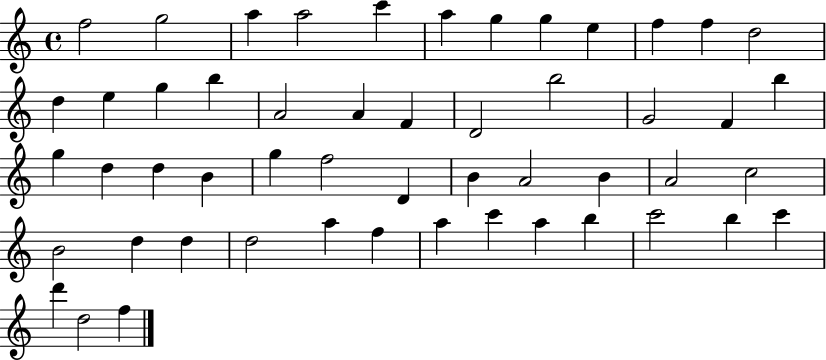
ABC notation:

X:1
T:
M:C
L:1/8
K:C
f4 g4 | a2 a4 c'2 | a2 g2 g2 e2 | f2 f2 d4 |
d2 e2 g2 b2 | A4 A2 F2 | D4 b4 | G4 F2 b2 |
g2 d2 d2 B2 | g2 f4 D2 | B2 A4 B2 | A4 c4 |
B4 d2 d2 | d4 a2 f2 | a2 c'2 a2 b2 | c'4 b2 c'2 |
d'2 d4 f2 |]